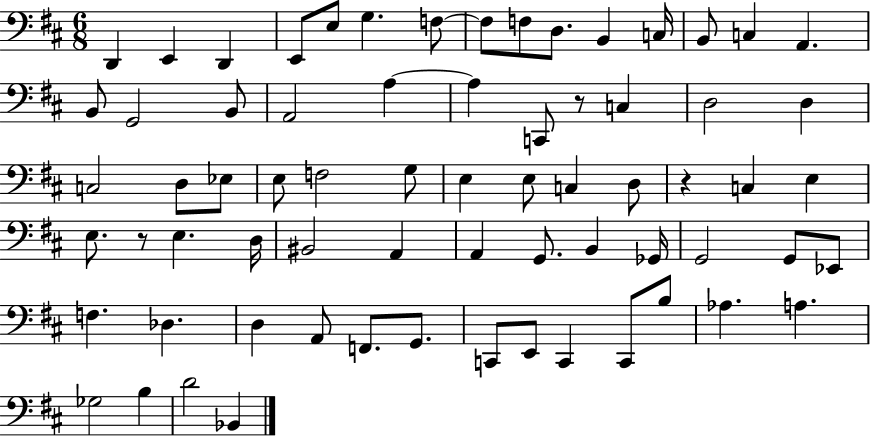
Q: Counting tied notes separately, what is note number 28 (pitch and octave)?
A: Eb3